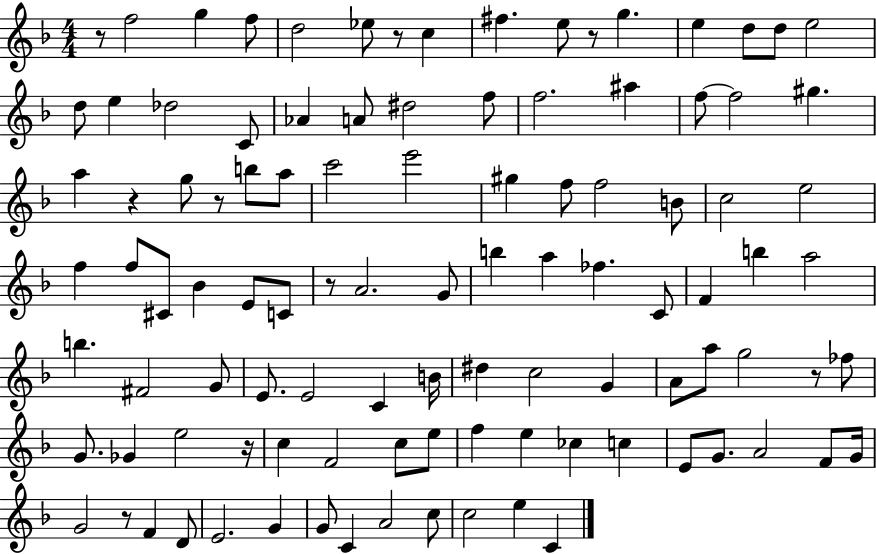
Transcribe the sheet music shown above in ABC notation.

X:1
T:
M:4/4
L:1/8
K:F
z f4 g2 f | d4 _e z c2 | ^f3 e z g3 | e2 d d e4 |
d e2 _d4 C | _A2 =A ^d4 f | f6 ^a2 | f- f4 ^g3 |
a2 z2 g z =b a | c'4 e'4 | ^g2 f f4 =B | c4 e4 |
f2 f ^C B2 E =C | z A6 G | =b2 a2 _f3 C | F2 =b2 a4 |
=b3 ^F4 G | E3/2 E4 C2 =B/2 | ^d2 c4 G2 | A a g4 z _f |
G3/2 _G2 e4 z/2 | c2 F4 c e | f2 e2 _c2 =c2 | E G3/2 A4 F G/2 |
G4 z F2 D | E6 G2 | G C2 A4 c | c4 e2 C2 |]